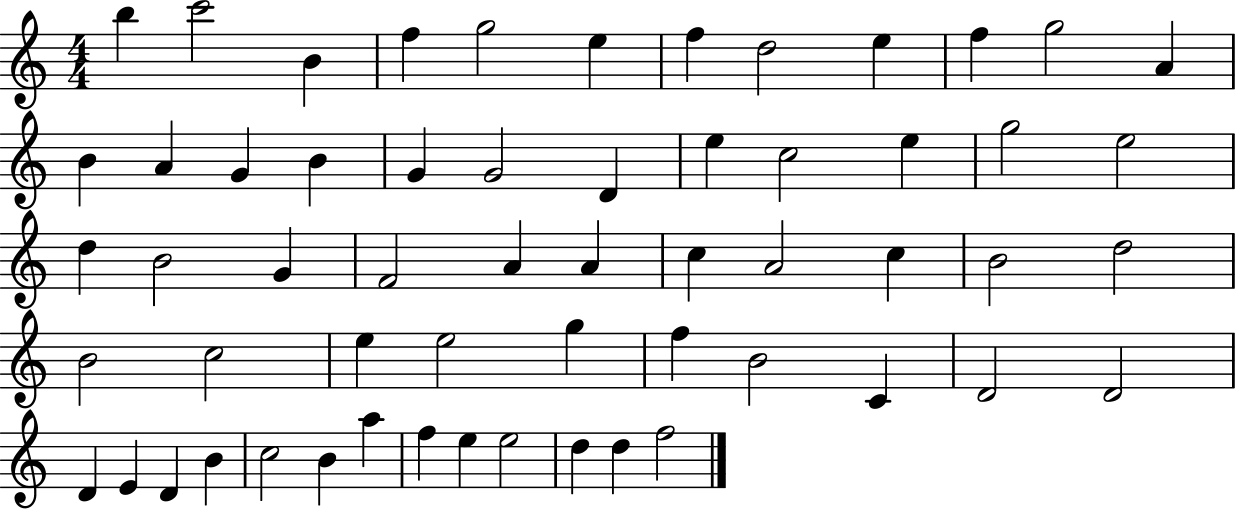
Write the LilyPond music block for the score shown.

{
  \clef treble
  \numericTimeSignature
  \time 4/4
  \key c \major
  b''4 c'''2 b'4 | f''4 g''2 e''4 | f''4 d''2 e''4 | f''4 g''2 a'4 | \break b'4 a'4 g'4 b'4 | g'4 g'2 d'4 | e''4 c''2 e''4 | g''2 e''2 | \break d''4 b'2 g'4 | f'2 a'4 a'4 | c''4 a'2 c''4 | b'2 d''2 | \break b'2 c''2 | e''4 e''2 g''4 | f''4 b'2 c'4 | d'2 d'2 | \break d'4 e'4 d'4 b'4 | c''2 b'4 a''4 | f''4 e''4 e''2 | d''4 d''4 f''2 | \break \bar "|."
}